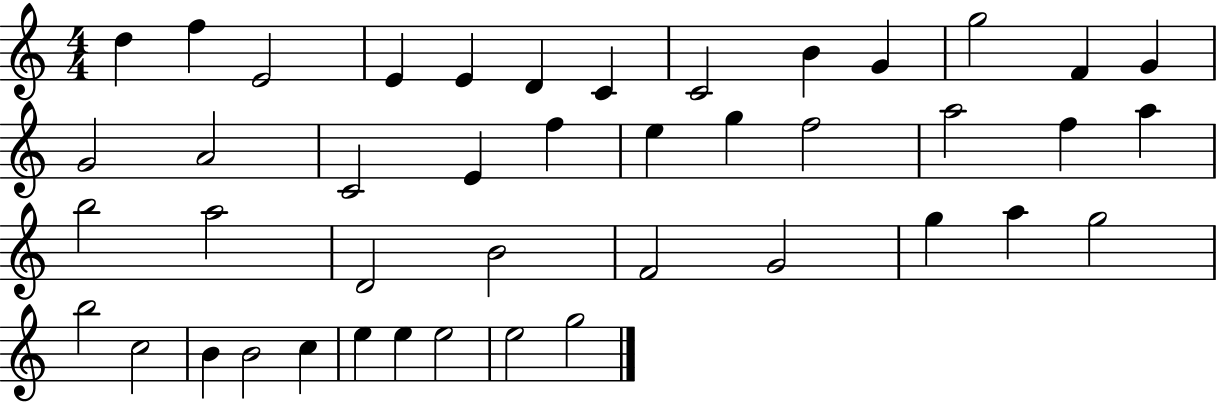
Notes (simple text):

D5/q F5/q E4/h E4/q E4/q D4/q C4/q C4/h B4/q G4/q G5/h F4/q G4/q G4/h A4/h C4/h E4/q F5/q E5/q G5/q F5/h A5/h F5/q A5/q B5/h A5/h D4/h B4/h F4/h G4/h G5/q A5/q G5/h B5/h C5/h B4/q B4/h C5/q E5/q E5/q E5/h E5/h G5/h